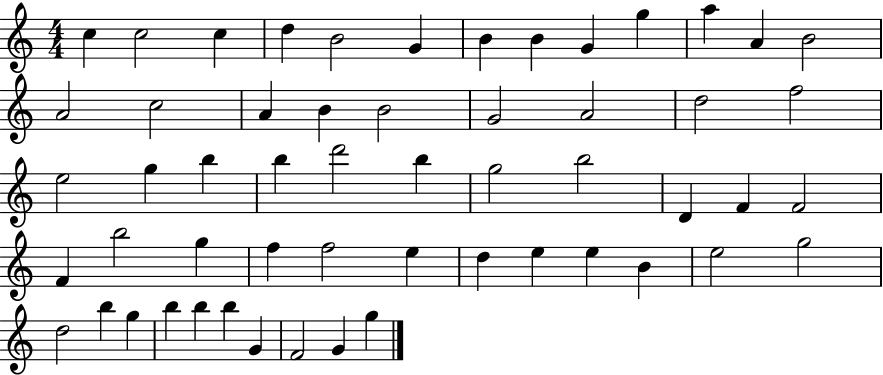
C5/q C5/h C5/q D5/q B4/h G4/q B4/q B4/q G4/q G5/q A5/q A4/q B4/h A4/h C5/h A4/q B4/q B4/h G4/h A4/h D5/h F5/h E5/h G5/q B5/q B5/q D6/h B5/q G5/h B5/h D4/q F4/q F4/h F4/q B5/h G5/q F5/q F5/h E5/q D5/q E5/q E5/q B4/q E5/h G5/h D5/h B5/q G5/q B5/q B5/q B5/q G4/q F4/h G4/q G5/q